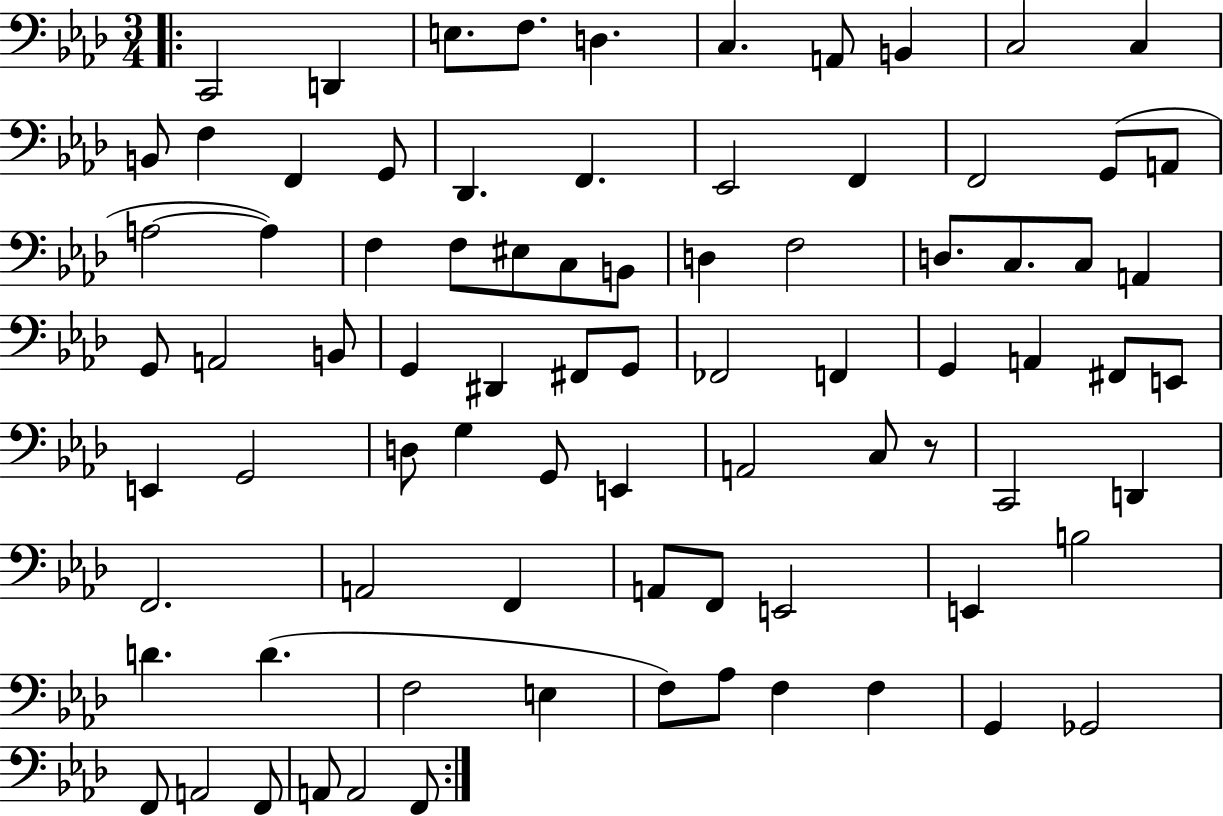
{
  \clef bass
  \numericTimeSignature
  \time 3/4
  \key aes \major
  \repeat volta 2 { \bar ".|:" c,2 d,4 | e8. f8. d4. | c4. a,8 b,4 | c2 c4 | \break b,8 f4 f,4 g,8 | des,4. f,4. | ees,2 f,4 | f,2 g,8( a,8 | \break a2~ a4) | f4 f8 eis8 c8 b,8 | d4 f2 | d8. c8. c8 a,4 | \break g,8 a,2 b,8 | g,4 dis,4 fis,8 g,8 | fes,2 f,4 | g,4 a,4 fis,8 e,8 | \break e,4 g,2 | d8 g4 g,8 e,4 | a,2 c8 r8 | c,2 d,4 | \break f,2. | a,2 f,4 | a,8 f,8 e,2 | e,4 b2 | \break d'4. d'4.( | f2 e4 | f8) aes8 f4 f4 | g,4 ges,2 | \break f,8 a,2 f,8 | a,8 a,2 f,8 | }
}